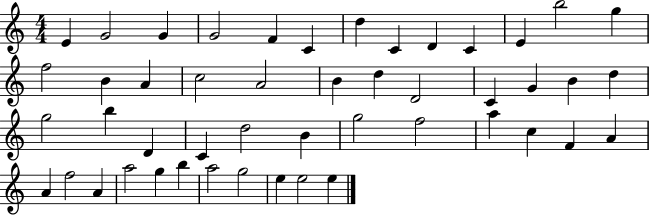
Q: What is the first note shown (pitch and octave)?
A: E4